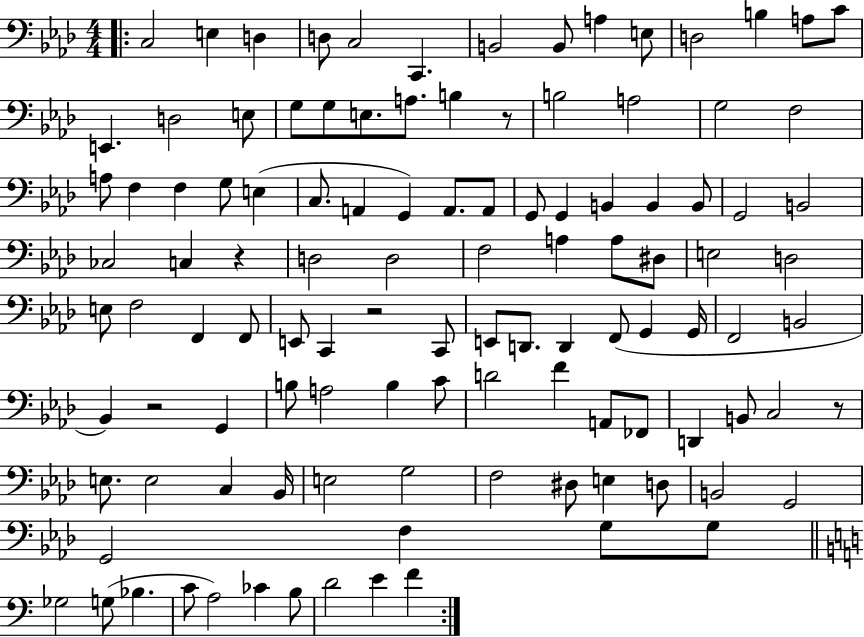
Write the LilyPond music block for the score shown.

{
  \clef bass
  \numericTimeSignature
  \time 4/4
  \key aes \major
  \repeat volta 2 { \bar ".|:" c2 e4 d4 | d8 c2 c,4. | b,2 b,8 a4 e8 | d2 b4 a8 c'8 | \break e,4. d2 e8 | g8 g8 e8. a8. b4 r8 | b2 a2 | g2 f2 | \break a8 f4 f4 g8 e4( | c8. a,4 g,4) a,8. a,8 | g,8 g,4 b,4 b,4 b,8 | g,2 b,2 | \break ces2 c4 r4 | d2 d2 | f2 a4 a8 dis8 | e2 d2 | \break e8 f2 f,4 f,8 | e,8 c,4 r2 c,8 | e,8 d,8. d,4 f,8( g,4 g,16 | f,2 b,2 | \break bes,4) r2 g,4 | b8 a2 b4 c'8 | d'2 f'4 a,8 fes,8 | d,4 b,8 c2 r8 | \break e8. e2 c4 bes,16 | e2 g2 | f2 dis8 e4 d8 | b,2 g,2 | \break g,2 f4 g8 g8 | \bar "||" \break \key c \major ges2 g8( bes4. | c'8 a2) ces'4 b8 | d'2 e'4 f'4 | }
}